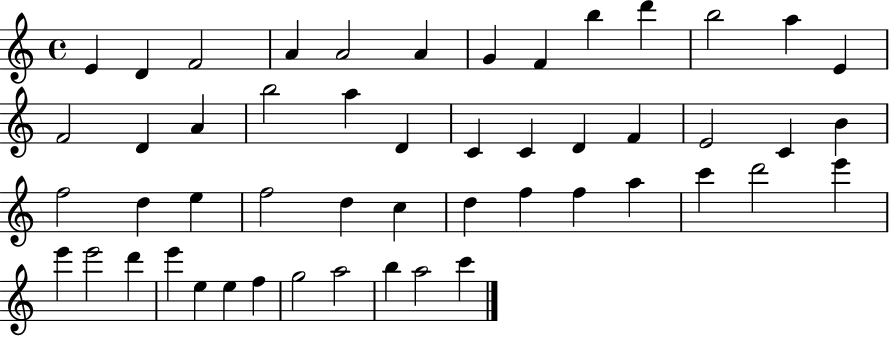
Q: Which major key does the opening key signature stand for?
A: C major